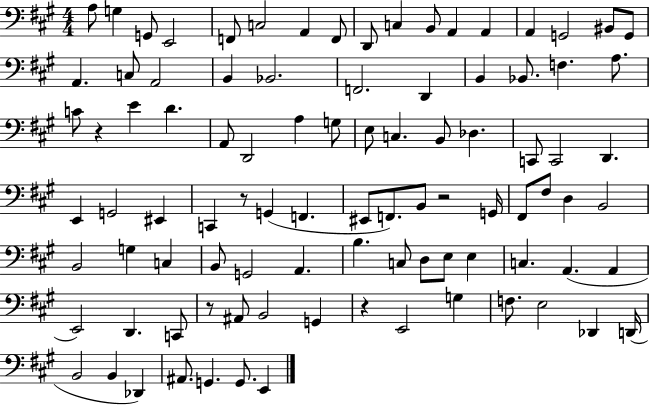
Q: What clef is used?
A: bass